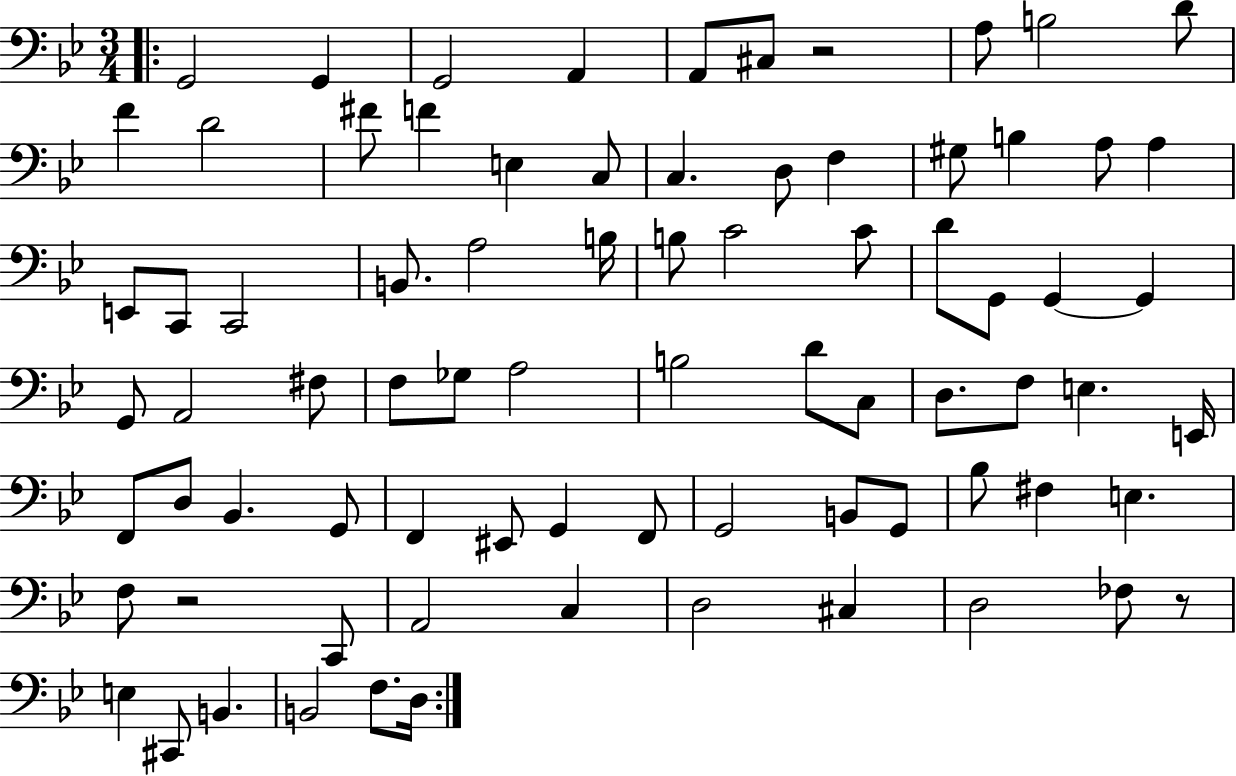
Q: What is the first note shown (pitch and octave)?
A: G2